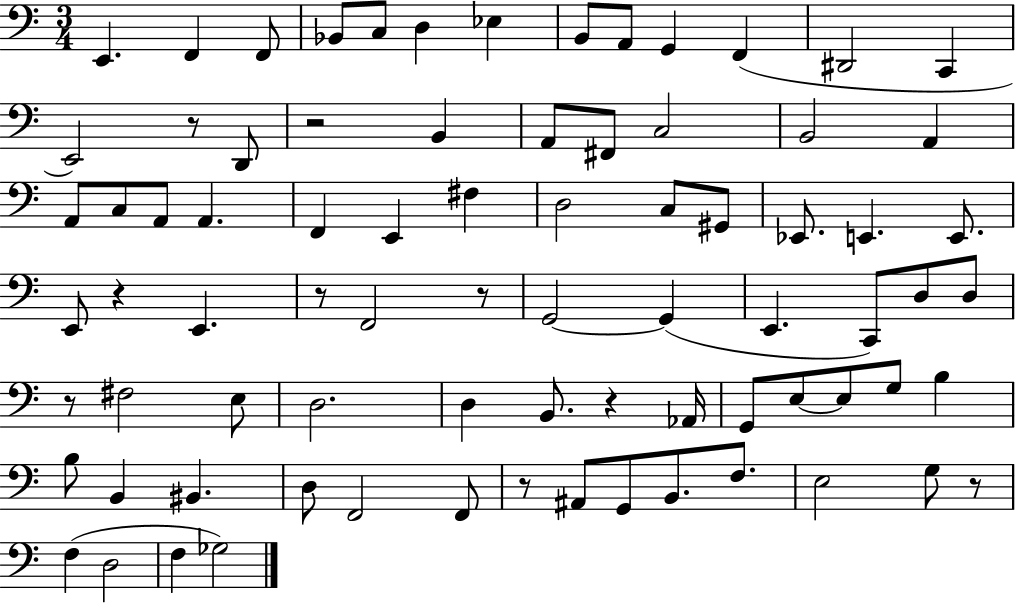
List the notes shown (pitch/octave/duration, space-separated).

E2/q. F2/q F2/e Bb2/e C3/e D3/q Eb3/q B2/e A2/e G2/q F2/q D#2/h C2/q E2/h R/e D2/e R/h B2/q A2/e F#2/e C3/h B2/h A2/q A2/e C3/e A2/e A2/q. F2/q E2/q F#3/q D3/h C3/e G#2/e Eb2/e. E2/q. E2/e. E2/e R/q E2/q. R/e F2/h R/e G2/h G2/q E2/q. C2/e D3/e D3/e R/e F#3/h E3/e D3/h. D3/q B2/e. R/q Ab2/s G2/e E3/e E3/e G3/e B3/q B3/e B2/q B#2/q. D3/e F2/h F2/e R/e A#2/e G2/e B2/e. F3/e. E3/h G3/e R/e F3/q D3/h F3/q Gb3/h